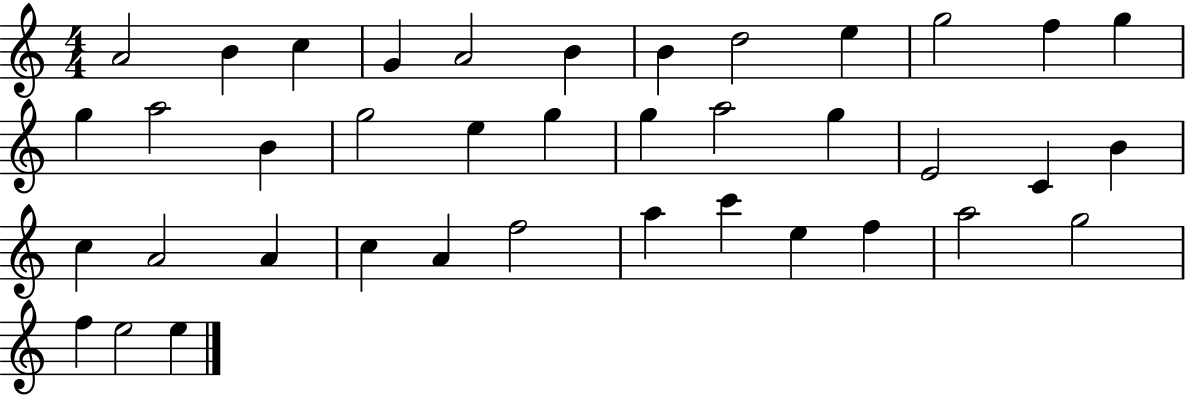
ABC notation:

X:1
T:
M:4/4
L:1/8
K:C
A4 B2 c2 | G2 A4 B2 | B2 d4 e2 | g4 f2 g2 |
g2 a4 B2 | g4 e2 g2 | g2 a4 g2 | E4 C2 B2 |
c2 A4 A2 | c2 A2 f4 | a2 c'2 e2 f2 | a4 g4 |
f2 e4 e2 |]